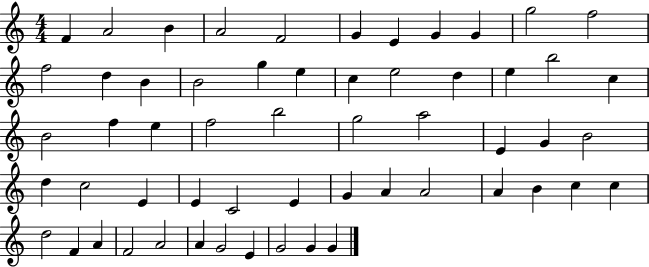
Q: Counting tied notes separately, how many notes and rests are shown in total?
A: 57